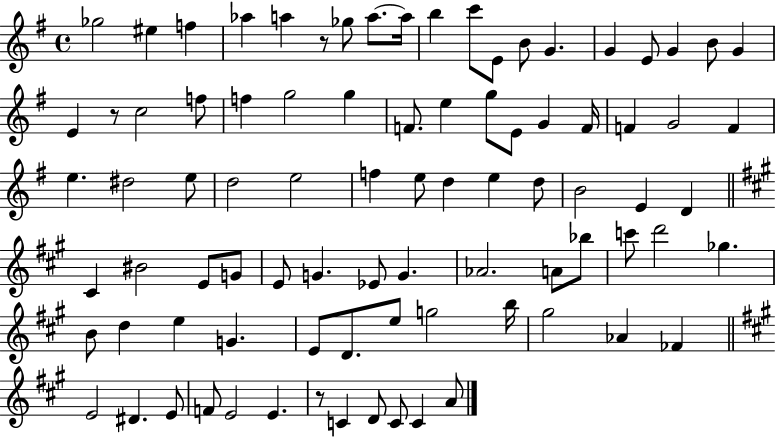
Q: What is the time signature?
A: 4/4